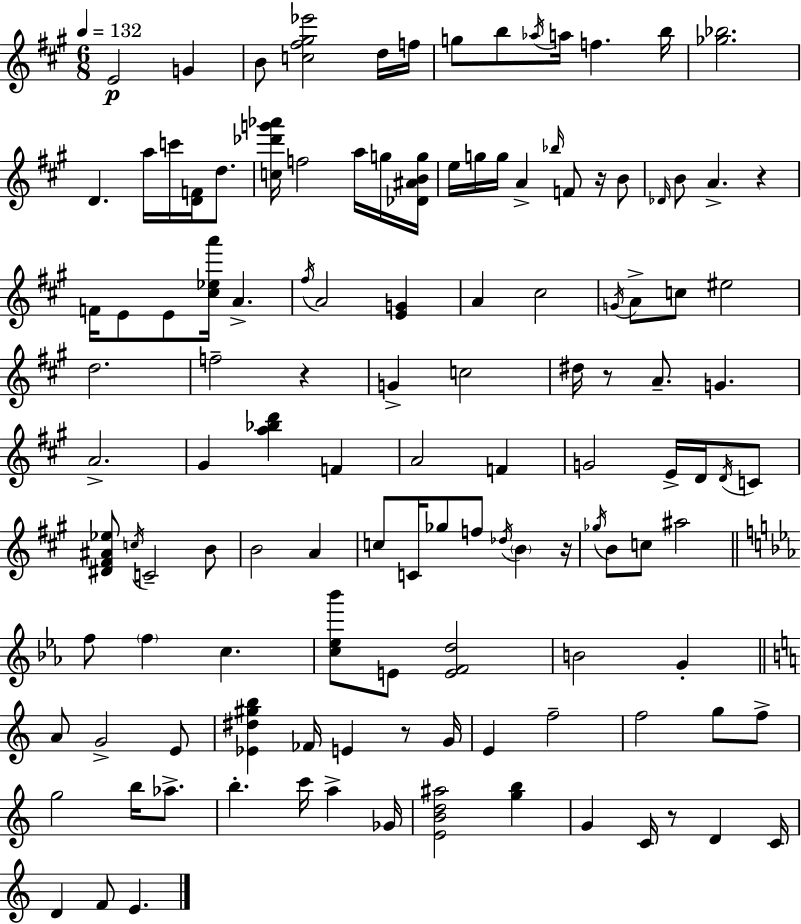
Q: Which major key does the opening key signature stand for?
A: A major